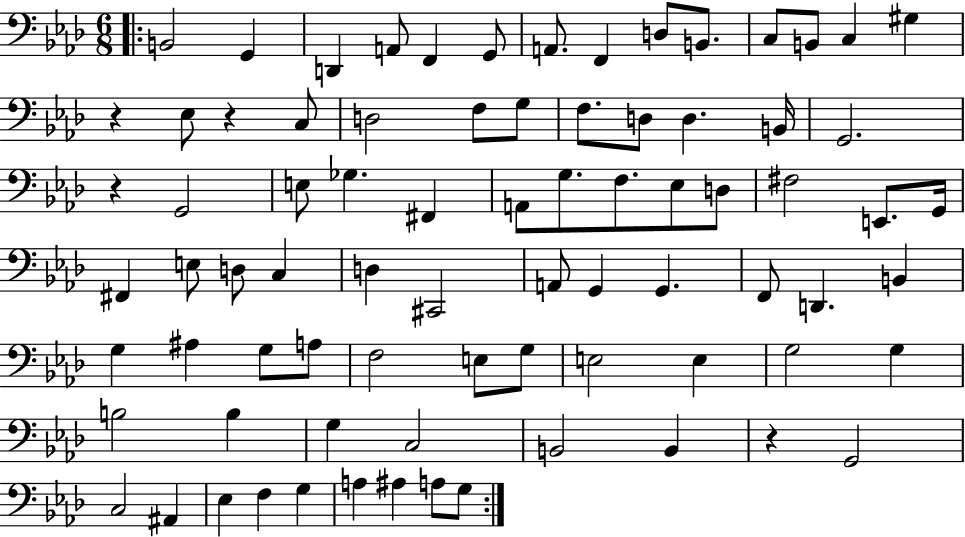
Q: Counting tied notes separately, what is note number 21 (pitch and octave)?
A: D3